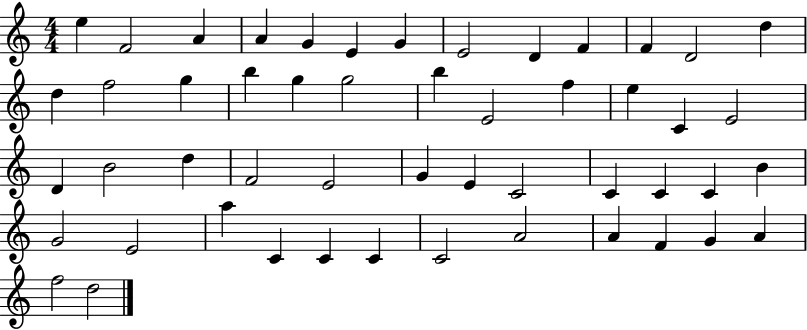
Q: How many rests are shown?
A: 0